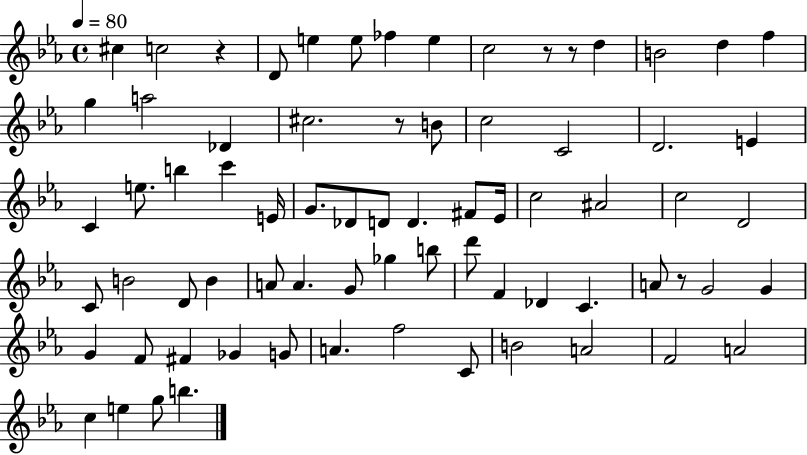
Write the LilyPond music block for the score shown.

{
  \clef treble
  \time 4/4
  \defaultTimeSignature
  \key ees \major
  \tempo 4 = 80
  cis''4 c''2 r4 | d'8 e''4 e''8 fes''4 e''4 | c''2 r8 r8 d''4 | b'2 d''4 f''4 | \break g''4 a''2 des'4 | cis''2. r8 b'8 | c''2 c'2 | d'2. e'4 | \break c'4 e''8. b''4 c'''4 e'16 | g'8. des'8 d'8 d'4. fis'8 ees'16 | c''2 ais'2 | c''2 d'2 | \break c'8 b'2 d'8 b'4 | a'8 a'4. g'8 ges''4 b''8 | d'''8 f'4 des'4 c'4. | a'8 r8 g'2 g'4 | \break g'4 f'8 fis'4 ges'4 g'8 | a'4. f''2 c'8 | b'2 a'2 | f'2 a'2 | \break c''4 e''4 g''8 b''4. | \bar "|."
}